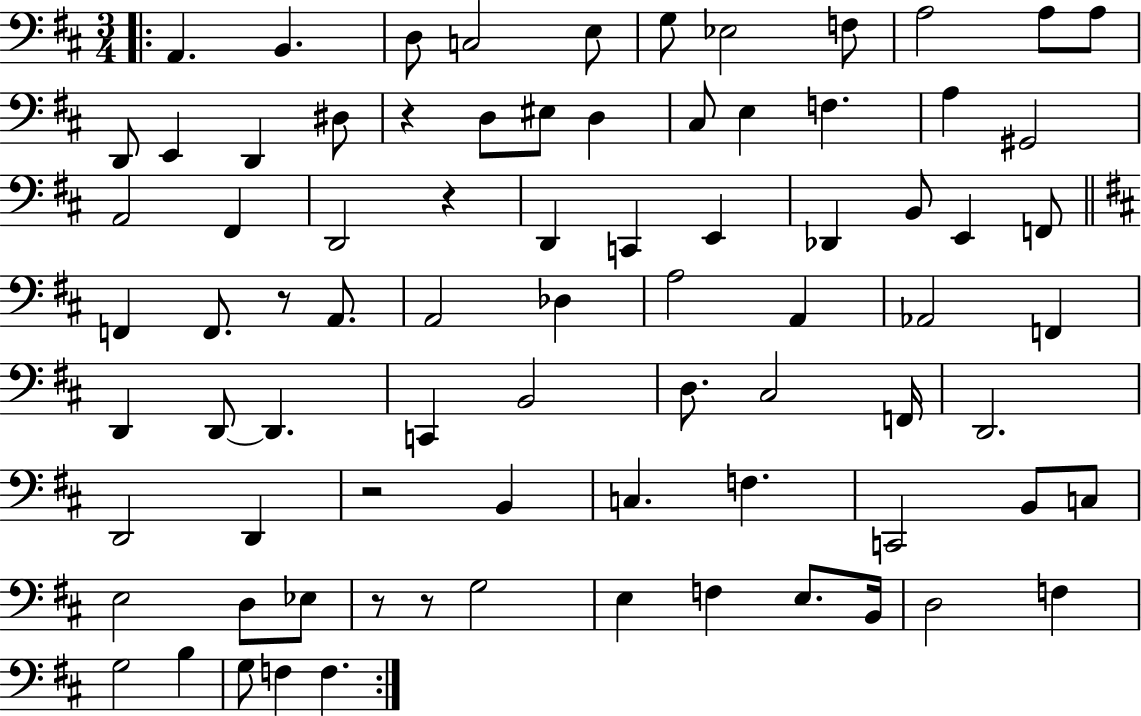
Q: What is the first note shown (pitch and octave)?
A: A2